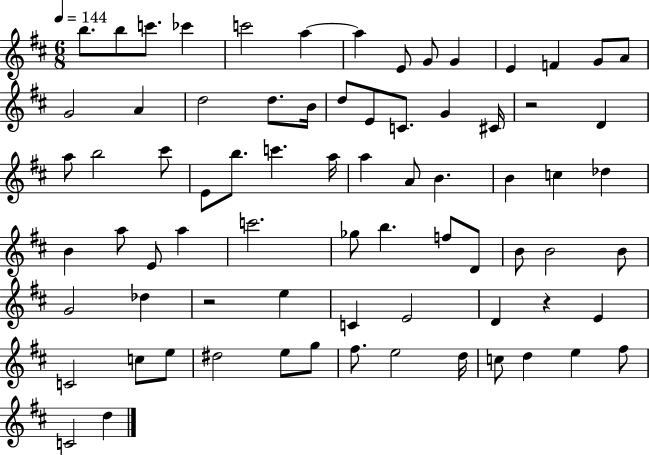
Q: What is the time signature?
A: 6/8